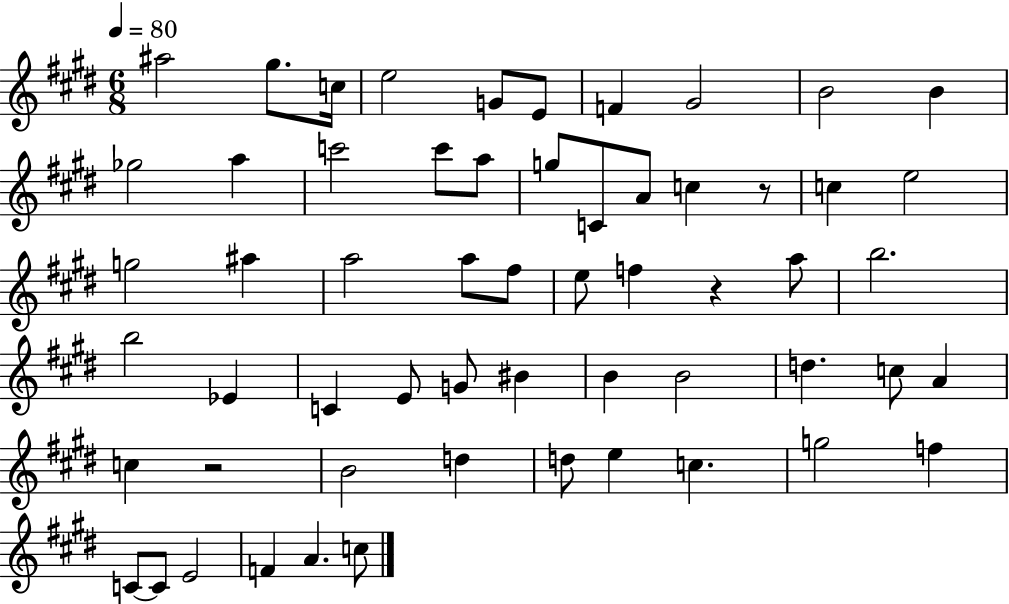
A#5/h G#5/e. C5/s E5/h G4/e E4/e F4/q G#4/h B4/h B4/q Gb5/h A5/q C6/h C6/e A5/e G5/e C4/e A4/e C5/q R/e C5/q E5/h G5/h A#5/q A5/h A5/e F#5/e E5/e F5/q R/q A5/e B5/h. B5/h Eb4/q C4/q E4/e G4/e B#4/q B4/q B4/h D5/q. C5/e A4/q C5/q R/h B4/h D5/q D5/e E5/q C5/q. G5/h F5/q C4/e C4/e E4/h F4/q A4/q. C5/e